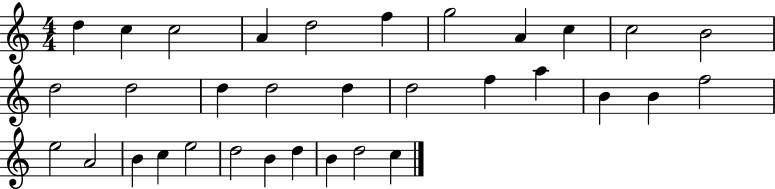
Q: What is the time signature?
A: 4/4